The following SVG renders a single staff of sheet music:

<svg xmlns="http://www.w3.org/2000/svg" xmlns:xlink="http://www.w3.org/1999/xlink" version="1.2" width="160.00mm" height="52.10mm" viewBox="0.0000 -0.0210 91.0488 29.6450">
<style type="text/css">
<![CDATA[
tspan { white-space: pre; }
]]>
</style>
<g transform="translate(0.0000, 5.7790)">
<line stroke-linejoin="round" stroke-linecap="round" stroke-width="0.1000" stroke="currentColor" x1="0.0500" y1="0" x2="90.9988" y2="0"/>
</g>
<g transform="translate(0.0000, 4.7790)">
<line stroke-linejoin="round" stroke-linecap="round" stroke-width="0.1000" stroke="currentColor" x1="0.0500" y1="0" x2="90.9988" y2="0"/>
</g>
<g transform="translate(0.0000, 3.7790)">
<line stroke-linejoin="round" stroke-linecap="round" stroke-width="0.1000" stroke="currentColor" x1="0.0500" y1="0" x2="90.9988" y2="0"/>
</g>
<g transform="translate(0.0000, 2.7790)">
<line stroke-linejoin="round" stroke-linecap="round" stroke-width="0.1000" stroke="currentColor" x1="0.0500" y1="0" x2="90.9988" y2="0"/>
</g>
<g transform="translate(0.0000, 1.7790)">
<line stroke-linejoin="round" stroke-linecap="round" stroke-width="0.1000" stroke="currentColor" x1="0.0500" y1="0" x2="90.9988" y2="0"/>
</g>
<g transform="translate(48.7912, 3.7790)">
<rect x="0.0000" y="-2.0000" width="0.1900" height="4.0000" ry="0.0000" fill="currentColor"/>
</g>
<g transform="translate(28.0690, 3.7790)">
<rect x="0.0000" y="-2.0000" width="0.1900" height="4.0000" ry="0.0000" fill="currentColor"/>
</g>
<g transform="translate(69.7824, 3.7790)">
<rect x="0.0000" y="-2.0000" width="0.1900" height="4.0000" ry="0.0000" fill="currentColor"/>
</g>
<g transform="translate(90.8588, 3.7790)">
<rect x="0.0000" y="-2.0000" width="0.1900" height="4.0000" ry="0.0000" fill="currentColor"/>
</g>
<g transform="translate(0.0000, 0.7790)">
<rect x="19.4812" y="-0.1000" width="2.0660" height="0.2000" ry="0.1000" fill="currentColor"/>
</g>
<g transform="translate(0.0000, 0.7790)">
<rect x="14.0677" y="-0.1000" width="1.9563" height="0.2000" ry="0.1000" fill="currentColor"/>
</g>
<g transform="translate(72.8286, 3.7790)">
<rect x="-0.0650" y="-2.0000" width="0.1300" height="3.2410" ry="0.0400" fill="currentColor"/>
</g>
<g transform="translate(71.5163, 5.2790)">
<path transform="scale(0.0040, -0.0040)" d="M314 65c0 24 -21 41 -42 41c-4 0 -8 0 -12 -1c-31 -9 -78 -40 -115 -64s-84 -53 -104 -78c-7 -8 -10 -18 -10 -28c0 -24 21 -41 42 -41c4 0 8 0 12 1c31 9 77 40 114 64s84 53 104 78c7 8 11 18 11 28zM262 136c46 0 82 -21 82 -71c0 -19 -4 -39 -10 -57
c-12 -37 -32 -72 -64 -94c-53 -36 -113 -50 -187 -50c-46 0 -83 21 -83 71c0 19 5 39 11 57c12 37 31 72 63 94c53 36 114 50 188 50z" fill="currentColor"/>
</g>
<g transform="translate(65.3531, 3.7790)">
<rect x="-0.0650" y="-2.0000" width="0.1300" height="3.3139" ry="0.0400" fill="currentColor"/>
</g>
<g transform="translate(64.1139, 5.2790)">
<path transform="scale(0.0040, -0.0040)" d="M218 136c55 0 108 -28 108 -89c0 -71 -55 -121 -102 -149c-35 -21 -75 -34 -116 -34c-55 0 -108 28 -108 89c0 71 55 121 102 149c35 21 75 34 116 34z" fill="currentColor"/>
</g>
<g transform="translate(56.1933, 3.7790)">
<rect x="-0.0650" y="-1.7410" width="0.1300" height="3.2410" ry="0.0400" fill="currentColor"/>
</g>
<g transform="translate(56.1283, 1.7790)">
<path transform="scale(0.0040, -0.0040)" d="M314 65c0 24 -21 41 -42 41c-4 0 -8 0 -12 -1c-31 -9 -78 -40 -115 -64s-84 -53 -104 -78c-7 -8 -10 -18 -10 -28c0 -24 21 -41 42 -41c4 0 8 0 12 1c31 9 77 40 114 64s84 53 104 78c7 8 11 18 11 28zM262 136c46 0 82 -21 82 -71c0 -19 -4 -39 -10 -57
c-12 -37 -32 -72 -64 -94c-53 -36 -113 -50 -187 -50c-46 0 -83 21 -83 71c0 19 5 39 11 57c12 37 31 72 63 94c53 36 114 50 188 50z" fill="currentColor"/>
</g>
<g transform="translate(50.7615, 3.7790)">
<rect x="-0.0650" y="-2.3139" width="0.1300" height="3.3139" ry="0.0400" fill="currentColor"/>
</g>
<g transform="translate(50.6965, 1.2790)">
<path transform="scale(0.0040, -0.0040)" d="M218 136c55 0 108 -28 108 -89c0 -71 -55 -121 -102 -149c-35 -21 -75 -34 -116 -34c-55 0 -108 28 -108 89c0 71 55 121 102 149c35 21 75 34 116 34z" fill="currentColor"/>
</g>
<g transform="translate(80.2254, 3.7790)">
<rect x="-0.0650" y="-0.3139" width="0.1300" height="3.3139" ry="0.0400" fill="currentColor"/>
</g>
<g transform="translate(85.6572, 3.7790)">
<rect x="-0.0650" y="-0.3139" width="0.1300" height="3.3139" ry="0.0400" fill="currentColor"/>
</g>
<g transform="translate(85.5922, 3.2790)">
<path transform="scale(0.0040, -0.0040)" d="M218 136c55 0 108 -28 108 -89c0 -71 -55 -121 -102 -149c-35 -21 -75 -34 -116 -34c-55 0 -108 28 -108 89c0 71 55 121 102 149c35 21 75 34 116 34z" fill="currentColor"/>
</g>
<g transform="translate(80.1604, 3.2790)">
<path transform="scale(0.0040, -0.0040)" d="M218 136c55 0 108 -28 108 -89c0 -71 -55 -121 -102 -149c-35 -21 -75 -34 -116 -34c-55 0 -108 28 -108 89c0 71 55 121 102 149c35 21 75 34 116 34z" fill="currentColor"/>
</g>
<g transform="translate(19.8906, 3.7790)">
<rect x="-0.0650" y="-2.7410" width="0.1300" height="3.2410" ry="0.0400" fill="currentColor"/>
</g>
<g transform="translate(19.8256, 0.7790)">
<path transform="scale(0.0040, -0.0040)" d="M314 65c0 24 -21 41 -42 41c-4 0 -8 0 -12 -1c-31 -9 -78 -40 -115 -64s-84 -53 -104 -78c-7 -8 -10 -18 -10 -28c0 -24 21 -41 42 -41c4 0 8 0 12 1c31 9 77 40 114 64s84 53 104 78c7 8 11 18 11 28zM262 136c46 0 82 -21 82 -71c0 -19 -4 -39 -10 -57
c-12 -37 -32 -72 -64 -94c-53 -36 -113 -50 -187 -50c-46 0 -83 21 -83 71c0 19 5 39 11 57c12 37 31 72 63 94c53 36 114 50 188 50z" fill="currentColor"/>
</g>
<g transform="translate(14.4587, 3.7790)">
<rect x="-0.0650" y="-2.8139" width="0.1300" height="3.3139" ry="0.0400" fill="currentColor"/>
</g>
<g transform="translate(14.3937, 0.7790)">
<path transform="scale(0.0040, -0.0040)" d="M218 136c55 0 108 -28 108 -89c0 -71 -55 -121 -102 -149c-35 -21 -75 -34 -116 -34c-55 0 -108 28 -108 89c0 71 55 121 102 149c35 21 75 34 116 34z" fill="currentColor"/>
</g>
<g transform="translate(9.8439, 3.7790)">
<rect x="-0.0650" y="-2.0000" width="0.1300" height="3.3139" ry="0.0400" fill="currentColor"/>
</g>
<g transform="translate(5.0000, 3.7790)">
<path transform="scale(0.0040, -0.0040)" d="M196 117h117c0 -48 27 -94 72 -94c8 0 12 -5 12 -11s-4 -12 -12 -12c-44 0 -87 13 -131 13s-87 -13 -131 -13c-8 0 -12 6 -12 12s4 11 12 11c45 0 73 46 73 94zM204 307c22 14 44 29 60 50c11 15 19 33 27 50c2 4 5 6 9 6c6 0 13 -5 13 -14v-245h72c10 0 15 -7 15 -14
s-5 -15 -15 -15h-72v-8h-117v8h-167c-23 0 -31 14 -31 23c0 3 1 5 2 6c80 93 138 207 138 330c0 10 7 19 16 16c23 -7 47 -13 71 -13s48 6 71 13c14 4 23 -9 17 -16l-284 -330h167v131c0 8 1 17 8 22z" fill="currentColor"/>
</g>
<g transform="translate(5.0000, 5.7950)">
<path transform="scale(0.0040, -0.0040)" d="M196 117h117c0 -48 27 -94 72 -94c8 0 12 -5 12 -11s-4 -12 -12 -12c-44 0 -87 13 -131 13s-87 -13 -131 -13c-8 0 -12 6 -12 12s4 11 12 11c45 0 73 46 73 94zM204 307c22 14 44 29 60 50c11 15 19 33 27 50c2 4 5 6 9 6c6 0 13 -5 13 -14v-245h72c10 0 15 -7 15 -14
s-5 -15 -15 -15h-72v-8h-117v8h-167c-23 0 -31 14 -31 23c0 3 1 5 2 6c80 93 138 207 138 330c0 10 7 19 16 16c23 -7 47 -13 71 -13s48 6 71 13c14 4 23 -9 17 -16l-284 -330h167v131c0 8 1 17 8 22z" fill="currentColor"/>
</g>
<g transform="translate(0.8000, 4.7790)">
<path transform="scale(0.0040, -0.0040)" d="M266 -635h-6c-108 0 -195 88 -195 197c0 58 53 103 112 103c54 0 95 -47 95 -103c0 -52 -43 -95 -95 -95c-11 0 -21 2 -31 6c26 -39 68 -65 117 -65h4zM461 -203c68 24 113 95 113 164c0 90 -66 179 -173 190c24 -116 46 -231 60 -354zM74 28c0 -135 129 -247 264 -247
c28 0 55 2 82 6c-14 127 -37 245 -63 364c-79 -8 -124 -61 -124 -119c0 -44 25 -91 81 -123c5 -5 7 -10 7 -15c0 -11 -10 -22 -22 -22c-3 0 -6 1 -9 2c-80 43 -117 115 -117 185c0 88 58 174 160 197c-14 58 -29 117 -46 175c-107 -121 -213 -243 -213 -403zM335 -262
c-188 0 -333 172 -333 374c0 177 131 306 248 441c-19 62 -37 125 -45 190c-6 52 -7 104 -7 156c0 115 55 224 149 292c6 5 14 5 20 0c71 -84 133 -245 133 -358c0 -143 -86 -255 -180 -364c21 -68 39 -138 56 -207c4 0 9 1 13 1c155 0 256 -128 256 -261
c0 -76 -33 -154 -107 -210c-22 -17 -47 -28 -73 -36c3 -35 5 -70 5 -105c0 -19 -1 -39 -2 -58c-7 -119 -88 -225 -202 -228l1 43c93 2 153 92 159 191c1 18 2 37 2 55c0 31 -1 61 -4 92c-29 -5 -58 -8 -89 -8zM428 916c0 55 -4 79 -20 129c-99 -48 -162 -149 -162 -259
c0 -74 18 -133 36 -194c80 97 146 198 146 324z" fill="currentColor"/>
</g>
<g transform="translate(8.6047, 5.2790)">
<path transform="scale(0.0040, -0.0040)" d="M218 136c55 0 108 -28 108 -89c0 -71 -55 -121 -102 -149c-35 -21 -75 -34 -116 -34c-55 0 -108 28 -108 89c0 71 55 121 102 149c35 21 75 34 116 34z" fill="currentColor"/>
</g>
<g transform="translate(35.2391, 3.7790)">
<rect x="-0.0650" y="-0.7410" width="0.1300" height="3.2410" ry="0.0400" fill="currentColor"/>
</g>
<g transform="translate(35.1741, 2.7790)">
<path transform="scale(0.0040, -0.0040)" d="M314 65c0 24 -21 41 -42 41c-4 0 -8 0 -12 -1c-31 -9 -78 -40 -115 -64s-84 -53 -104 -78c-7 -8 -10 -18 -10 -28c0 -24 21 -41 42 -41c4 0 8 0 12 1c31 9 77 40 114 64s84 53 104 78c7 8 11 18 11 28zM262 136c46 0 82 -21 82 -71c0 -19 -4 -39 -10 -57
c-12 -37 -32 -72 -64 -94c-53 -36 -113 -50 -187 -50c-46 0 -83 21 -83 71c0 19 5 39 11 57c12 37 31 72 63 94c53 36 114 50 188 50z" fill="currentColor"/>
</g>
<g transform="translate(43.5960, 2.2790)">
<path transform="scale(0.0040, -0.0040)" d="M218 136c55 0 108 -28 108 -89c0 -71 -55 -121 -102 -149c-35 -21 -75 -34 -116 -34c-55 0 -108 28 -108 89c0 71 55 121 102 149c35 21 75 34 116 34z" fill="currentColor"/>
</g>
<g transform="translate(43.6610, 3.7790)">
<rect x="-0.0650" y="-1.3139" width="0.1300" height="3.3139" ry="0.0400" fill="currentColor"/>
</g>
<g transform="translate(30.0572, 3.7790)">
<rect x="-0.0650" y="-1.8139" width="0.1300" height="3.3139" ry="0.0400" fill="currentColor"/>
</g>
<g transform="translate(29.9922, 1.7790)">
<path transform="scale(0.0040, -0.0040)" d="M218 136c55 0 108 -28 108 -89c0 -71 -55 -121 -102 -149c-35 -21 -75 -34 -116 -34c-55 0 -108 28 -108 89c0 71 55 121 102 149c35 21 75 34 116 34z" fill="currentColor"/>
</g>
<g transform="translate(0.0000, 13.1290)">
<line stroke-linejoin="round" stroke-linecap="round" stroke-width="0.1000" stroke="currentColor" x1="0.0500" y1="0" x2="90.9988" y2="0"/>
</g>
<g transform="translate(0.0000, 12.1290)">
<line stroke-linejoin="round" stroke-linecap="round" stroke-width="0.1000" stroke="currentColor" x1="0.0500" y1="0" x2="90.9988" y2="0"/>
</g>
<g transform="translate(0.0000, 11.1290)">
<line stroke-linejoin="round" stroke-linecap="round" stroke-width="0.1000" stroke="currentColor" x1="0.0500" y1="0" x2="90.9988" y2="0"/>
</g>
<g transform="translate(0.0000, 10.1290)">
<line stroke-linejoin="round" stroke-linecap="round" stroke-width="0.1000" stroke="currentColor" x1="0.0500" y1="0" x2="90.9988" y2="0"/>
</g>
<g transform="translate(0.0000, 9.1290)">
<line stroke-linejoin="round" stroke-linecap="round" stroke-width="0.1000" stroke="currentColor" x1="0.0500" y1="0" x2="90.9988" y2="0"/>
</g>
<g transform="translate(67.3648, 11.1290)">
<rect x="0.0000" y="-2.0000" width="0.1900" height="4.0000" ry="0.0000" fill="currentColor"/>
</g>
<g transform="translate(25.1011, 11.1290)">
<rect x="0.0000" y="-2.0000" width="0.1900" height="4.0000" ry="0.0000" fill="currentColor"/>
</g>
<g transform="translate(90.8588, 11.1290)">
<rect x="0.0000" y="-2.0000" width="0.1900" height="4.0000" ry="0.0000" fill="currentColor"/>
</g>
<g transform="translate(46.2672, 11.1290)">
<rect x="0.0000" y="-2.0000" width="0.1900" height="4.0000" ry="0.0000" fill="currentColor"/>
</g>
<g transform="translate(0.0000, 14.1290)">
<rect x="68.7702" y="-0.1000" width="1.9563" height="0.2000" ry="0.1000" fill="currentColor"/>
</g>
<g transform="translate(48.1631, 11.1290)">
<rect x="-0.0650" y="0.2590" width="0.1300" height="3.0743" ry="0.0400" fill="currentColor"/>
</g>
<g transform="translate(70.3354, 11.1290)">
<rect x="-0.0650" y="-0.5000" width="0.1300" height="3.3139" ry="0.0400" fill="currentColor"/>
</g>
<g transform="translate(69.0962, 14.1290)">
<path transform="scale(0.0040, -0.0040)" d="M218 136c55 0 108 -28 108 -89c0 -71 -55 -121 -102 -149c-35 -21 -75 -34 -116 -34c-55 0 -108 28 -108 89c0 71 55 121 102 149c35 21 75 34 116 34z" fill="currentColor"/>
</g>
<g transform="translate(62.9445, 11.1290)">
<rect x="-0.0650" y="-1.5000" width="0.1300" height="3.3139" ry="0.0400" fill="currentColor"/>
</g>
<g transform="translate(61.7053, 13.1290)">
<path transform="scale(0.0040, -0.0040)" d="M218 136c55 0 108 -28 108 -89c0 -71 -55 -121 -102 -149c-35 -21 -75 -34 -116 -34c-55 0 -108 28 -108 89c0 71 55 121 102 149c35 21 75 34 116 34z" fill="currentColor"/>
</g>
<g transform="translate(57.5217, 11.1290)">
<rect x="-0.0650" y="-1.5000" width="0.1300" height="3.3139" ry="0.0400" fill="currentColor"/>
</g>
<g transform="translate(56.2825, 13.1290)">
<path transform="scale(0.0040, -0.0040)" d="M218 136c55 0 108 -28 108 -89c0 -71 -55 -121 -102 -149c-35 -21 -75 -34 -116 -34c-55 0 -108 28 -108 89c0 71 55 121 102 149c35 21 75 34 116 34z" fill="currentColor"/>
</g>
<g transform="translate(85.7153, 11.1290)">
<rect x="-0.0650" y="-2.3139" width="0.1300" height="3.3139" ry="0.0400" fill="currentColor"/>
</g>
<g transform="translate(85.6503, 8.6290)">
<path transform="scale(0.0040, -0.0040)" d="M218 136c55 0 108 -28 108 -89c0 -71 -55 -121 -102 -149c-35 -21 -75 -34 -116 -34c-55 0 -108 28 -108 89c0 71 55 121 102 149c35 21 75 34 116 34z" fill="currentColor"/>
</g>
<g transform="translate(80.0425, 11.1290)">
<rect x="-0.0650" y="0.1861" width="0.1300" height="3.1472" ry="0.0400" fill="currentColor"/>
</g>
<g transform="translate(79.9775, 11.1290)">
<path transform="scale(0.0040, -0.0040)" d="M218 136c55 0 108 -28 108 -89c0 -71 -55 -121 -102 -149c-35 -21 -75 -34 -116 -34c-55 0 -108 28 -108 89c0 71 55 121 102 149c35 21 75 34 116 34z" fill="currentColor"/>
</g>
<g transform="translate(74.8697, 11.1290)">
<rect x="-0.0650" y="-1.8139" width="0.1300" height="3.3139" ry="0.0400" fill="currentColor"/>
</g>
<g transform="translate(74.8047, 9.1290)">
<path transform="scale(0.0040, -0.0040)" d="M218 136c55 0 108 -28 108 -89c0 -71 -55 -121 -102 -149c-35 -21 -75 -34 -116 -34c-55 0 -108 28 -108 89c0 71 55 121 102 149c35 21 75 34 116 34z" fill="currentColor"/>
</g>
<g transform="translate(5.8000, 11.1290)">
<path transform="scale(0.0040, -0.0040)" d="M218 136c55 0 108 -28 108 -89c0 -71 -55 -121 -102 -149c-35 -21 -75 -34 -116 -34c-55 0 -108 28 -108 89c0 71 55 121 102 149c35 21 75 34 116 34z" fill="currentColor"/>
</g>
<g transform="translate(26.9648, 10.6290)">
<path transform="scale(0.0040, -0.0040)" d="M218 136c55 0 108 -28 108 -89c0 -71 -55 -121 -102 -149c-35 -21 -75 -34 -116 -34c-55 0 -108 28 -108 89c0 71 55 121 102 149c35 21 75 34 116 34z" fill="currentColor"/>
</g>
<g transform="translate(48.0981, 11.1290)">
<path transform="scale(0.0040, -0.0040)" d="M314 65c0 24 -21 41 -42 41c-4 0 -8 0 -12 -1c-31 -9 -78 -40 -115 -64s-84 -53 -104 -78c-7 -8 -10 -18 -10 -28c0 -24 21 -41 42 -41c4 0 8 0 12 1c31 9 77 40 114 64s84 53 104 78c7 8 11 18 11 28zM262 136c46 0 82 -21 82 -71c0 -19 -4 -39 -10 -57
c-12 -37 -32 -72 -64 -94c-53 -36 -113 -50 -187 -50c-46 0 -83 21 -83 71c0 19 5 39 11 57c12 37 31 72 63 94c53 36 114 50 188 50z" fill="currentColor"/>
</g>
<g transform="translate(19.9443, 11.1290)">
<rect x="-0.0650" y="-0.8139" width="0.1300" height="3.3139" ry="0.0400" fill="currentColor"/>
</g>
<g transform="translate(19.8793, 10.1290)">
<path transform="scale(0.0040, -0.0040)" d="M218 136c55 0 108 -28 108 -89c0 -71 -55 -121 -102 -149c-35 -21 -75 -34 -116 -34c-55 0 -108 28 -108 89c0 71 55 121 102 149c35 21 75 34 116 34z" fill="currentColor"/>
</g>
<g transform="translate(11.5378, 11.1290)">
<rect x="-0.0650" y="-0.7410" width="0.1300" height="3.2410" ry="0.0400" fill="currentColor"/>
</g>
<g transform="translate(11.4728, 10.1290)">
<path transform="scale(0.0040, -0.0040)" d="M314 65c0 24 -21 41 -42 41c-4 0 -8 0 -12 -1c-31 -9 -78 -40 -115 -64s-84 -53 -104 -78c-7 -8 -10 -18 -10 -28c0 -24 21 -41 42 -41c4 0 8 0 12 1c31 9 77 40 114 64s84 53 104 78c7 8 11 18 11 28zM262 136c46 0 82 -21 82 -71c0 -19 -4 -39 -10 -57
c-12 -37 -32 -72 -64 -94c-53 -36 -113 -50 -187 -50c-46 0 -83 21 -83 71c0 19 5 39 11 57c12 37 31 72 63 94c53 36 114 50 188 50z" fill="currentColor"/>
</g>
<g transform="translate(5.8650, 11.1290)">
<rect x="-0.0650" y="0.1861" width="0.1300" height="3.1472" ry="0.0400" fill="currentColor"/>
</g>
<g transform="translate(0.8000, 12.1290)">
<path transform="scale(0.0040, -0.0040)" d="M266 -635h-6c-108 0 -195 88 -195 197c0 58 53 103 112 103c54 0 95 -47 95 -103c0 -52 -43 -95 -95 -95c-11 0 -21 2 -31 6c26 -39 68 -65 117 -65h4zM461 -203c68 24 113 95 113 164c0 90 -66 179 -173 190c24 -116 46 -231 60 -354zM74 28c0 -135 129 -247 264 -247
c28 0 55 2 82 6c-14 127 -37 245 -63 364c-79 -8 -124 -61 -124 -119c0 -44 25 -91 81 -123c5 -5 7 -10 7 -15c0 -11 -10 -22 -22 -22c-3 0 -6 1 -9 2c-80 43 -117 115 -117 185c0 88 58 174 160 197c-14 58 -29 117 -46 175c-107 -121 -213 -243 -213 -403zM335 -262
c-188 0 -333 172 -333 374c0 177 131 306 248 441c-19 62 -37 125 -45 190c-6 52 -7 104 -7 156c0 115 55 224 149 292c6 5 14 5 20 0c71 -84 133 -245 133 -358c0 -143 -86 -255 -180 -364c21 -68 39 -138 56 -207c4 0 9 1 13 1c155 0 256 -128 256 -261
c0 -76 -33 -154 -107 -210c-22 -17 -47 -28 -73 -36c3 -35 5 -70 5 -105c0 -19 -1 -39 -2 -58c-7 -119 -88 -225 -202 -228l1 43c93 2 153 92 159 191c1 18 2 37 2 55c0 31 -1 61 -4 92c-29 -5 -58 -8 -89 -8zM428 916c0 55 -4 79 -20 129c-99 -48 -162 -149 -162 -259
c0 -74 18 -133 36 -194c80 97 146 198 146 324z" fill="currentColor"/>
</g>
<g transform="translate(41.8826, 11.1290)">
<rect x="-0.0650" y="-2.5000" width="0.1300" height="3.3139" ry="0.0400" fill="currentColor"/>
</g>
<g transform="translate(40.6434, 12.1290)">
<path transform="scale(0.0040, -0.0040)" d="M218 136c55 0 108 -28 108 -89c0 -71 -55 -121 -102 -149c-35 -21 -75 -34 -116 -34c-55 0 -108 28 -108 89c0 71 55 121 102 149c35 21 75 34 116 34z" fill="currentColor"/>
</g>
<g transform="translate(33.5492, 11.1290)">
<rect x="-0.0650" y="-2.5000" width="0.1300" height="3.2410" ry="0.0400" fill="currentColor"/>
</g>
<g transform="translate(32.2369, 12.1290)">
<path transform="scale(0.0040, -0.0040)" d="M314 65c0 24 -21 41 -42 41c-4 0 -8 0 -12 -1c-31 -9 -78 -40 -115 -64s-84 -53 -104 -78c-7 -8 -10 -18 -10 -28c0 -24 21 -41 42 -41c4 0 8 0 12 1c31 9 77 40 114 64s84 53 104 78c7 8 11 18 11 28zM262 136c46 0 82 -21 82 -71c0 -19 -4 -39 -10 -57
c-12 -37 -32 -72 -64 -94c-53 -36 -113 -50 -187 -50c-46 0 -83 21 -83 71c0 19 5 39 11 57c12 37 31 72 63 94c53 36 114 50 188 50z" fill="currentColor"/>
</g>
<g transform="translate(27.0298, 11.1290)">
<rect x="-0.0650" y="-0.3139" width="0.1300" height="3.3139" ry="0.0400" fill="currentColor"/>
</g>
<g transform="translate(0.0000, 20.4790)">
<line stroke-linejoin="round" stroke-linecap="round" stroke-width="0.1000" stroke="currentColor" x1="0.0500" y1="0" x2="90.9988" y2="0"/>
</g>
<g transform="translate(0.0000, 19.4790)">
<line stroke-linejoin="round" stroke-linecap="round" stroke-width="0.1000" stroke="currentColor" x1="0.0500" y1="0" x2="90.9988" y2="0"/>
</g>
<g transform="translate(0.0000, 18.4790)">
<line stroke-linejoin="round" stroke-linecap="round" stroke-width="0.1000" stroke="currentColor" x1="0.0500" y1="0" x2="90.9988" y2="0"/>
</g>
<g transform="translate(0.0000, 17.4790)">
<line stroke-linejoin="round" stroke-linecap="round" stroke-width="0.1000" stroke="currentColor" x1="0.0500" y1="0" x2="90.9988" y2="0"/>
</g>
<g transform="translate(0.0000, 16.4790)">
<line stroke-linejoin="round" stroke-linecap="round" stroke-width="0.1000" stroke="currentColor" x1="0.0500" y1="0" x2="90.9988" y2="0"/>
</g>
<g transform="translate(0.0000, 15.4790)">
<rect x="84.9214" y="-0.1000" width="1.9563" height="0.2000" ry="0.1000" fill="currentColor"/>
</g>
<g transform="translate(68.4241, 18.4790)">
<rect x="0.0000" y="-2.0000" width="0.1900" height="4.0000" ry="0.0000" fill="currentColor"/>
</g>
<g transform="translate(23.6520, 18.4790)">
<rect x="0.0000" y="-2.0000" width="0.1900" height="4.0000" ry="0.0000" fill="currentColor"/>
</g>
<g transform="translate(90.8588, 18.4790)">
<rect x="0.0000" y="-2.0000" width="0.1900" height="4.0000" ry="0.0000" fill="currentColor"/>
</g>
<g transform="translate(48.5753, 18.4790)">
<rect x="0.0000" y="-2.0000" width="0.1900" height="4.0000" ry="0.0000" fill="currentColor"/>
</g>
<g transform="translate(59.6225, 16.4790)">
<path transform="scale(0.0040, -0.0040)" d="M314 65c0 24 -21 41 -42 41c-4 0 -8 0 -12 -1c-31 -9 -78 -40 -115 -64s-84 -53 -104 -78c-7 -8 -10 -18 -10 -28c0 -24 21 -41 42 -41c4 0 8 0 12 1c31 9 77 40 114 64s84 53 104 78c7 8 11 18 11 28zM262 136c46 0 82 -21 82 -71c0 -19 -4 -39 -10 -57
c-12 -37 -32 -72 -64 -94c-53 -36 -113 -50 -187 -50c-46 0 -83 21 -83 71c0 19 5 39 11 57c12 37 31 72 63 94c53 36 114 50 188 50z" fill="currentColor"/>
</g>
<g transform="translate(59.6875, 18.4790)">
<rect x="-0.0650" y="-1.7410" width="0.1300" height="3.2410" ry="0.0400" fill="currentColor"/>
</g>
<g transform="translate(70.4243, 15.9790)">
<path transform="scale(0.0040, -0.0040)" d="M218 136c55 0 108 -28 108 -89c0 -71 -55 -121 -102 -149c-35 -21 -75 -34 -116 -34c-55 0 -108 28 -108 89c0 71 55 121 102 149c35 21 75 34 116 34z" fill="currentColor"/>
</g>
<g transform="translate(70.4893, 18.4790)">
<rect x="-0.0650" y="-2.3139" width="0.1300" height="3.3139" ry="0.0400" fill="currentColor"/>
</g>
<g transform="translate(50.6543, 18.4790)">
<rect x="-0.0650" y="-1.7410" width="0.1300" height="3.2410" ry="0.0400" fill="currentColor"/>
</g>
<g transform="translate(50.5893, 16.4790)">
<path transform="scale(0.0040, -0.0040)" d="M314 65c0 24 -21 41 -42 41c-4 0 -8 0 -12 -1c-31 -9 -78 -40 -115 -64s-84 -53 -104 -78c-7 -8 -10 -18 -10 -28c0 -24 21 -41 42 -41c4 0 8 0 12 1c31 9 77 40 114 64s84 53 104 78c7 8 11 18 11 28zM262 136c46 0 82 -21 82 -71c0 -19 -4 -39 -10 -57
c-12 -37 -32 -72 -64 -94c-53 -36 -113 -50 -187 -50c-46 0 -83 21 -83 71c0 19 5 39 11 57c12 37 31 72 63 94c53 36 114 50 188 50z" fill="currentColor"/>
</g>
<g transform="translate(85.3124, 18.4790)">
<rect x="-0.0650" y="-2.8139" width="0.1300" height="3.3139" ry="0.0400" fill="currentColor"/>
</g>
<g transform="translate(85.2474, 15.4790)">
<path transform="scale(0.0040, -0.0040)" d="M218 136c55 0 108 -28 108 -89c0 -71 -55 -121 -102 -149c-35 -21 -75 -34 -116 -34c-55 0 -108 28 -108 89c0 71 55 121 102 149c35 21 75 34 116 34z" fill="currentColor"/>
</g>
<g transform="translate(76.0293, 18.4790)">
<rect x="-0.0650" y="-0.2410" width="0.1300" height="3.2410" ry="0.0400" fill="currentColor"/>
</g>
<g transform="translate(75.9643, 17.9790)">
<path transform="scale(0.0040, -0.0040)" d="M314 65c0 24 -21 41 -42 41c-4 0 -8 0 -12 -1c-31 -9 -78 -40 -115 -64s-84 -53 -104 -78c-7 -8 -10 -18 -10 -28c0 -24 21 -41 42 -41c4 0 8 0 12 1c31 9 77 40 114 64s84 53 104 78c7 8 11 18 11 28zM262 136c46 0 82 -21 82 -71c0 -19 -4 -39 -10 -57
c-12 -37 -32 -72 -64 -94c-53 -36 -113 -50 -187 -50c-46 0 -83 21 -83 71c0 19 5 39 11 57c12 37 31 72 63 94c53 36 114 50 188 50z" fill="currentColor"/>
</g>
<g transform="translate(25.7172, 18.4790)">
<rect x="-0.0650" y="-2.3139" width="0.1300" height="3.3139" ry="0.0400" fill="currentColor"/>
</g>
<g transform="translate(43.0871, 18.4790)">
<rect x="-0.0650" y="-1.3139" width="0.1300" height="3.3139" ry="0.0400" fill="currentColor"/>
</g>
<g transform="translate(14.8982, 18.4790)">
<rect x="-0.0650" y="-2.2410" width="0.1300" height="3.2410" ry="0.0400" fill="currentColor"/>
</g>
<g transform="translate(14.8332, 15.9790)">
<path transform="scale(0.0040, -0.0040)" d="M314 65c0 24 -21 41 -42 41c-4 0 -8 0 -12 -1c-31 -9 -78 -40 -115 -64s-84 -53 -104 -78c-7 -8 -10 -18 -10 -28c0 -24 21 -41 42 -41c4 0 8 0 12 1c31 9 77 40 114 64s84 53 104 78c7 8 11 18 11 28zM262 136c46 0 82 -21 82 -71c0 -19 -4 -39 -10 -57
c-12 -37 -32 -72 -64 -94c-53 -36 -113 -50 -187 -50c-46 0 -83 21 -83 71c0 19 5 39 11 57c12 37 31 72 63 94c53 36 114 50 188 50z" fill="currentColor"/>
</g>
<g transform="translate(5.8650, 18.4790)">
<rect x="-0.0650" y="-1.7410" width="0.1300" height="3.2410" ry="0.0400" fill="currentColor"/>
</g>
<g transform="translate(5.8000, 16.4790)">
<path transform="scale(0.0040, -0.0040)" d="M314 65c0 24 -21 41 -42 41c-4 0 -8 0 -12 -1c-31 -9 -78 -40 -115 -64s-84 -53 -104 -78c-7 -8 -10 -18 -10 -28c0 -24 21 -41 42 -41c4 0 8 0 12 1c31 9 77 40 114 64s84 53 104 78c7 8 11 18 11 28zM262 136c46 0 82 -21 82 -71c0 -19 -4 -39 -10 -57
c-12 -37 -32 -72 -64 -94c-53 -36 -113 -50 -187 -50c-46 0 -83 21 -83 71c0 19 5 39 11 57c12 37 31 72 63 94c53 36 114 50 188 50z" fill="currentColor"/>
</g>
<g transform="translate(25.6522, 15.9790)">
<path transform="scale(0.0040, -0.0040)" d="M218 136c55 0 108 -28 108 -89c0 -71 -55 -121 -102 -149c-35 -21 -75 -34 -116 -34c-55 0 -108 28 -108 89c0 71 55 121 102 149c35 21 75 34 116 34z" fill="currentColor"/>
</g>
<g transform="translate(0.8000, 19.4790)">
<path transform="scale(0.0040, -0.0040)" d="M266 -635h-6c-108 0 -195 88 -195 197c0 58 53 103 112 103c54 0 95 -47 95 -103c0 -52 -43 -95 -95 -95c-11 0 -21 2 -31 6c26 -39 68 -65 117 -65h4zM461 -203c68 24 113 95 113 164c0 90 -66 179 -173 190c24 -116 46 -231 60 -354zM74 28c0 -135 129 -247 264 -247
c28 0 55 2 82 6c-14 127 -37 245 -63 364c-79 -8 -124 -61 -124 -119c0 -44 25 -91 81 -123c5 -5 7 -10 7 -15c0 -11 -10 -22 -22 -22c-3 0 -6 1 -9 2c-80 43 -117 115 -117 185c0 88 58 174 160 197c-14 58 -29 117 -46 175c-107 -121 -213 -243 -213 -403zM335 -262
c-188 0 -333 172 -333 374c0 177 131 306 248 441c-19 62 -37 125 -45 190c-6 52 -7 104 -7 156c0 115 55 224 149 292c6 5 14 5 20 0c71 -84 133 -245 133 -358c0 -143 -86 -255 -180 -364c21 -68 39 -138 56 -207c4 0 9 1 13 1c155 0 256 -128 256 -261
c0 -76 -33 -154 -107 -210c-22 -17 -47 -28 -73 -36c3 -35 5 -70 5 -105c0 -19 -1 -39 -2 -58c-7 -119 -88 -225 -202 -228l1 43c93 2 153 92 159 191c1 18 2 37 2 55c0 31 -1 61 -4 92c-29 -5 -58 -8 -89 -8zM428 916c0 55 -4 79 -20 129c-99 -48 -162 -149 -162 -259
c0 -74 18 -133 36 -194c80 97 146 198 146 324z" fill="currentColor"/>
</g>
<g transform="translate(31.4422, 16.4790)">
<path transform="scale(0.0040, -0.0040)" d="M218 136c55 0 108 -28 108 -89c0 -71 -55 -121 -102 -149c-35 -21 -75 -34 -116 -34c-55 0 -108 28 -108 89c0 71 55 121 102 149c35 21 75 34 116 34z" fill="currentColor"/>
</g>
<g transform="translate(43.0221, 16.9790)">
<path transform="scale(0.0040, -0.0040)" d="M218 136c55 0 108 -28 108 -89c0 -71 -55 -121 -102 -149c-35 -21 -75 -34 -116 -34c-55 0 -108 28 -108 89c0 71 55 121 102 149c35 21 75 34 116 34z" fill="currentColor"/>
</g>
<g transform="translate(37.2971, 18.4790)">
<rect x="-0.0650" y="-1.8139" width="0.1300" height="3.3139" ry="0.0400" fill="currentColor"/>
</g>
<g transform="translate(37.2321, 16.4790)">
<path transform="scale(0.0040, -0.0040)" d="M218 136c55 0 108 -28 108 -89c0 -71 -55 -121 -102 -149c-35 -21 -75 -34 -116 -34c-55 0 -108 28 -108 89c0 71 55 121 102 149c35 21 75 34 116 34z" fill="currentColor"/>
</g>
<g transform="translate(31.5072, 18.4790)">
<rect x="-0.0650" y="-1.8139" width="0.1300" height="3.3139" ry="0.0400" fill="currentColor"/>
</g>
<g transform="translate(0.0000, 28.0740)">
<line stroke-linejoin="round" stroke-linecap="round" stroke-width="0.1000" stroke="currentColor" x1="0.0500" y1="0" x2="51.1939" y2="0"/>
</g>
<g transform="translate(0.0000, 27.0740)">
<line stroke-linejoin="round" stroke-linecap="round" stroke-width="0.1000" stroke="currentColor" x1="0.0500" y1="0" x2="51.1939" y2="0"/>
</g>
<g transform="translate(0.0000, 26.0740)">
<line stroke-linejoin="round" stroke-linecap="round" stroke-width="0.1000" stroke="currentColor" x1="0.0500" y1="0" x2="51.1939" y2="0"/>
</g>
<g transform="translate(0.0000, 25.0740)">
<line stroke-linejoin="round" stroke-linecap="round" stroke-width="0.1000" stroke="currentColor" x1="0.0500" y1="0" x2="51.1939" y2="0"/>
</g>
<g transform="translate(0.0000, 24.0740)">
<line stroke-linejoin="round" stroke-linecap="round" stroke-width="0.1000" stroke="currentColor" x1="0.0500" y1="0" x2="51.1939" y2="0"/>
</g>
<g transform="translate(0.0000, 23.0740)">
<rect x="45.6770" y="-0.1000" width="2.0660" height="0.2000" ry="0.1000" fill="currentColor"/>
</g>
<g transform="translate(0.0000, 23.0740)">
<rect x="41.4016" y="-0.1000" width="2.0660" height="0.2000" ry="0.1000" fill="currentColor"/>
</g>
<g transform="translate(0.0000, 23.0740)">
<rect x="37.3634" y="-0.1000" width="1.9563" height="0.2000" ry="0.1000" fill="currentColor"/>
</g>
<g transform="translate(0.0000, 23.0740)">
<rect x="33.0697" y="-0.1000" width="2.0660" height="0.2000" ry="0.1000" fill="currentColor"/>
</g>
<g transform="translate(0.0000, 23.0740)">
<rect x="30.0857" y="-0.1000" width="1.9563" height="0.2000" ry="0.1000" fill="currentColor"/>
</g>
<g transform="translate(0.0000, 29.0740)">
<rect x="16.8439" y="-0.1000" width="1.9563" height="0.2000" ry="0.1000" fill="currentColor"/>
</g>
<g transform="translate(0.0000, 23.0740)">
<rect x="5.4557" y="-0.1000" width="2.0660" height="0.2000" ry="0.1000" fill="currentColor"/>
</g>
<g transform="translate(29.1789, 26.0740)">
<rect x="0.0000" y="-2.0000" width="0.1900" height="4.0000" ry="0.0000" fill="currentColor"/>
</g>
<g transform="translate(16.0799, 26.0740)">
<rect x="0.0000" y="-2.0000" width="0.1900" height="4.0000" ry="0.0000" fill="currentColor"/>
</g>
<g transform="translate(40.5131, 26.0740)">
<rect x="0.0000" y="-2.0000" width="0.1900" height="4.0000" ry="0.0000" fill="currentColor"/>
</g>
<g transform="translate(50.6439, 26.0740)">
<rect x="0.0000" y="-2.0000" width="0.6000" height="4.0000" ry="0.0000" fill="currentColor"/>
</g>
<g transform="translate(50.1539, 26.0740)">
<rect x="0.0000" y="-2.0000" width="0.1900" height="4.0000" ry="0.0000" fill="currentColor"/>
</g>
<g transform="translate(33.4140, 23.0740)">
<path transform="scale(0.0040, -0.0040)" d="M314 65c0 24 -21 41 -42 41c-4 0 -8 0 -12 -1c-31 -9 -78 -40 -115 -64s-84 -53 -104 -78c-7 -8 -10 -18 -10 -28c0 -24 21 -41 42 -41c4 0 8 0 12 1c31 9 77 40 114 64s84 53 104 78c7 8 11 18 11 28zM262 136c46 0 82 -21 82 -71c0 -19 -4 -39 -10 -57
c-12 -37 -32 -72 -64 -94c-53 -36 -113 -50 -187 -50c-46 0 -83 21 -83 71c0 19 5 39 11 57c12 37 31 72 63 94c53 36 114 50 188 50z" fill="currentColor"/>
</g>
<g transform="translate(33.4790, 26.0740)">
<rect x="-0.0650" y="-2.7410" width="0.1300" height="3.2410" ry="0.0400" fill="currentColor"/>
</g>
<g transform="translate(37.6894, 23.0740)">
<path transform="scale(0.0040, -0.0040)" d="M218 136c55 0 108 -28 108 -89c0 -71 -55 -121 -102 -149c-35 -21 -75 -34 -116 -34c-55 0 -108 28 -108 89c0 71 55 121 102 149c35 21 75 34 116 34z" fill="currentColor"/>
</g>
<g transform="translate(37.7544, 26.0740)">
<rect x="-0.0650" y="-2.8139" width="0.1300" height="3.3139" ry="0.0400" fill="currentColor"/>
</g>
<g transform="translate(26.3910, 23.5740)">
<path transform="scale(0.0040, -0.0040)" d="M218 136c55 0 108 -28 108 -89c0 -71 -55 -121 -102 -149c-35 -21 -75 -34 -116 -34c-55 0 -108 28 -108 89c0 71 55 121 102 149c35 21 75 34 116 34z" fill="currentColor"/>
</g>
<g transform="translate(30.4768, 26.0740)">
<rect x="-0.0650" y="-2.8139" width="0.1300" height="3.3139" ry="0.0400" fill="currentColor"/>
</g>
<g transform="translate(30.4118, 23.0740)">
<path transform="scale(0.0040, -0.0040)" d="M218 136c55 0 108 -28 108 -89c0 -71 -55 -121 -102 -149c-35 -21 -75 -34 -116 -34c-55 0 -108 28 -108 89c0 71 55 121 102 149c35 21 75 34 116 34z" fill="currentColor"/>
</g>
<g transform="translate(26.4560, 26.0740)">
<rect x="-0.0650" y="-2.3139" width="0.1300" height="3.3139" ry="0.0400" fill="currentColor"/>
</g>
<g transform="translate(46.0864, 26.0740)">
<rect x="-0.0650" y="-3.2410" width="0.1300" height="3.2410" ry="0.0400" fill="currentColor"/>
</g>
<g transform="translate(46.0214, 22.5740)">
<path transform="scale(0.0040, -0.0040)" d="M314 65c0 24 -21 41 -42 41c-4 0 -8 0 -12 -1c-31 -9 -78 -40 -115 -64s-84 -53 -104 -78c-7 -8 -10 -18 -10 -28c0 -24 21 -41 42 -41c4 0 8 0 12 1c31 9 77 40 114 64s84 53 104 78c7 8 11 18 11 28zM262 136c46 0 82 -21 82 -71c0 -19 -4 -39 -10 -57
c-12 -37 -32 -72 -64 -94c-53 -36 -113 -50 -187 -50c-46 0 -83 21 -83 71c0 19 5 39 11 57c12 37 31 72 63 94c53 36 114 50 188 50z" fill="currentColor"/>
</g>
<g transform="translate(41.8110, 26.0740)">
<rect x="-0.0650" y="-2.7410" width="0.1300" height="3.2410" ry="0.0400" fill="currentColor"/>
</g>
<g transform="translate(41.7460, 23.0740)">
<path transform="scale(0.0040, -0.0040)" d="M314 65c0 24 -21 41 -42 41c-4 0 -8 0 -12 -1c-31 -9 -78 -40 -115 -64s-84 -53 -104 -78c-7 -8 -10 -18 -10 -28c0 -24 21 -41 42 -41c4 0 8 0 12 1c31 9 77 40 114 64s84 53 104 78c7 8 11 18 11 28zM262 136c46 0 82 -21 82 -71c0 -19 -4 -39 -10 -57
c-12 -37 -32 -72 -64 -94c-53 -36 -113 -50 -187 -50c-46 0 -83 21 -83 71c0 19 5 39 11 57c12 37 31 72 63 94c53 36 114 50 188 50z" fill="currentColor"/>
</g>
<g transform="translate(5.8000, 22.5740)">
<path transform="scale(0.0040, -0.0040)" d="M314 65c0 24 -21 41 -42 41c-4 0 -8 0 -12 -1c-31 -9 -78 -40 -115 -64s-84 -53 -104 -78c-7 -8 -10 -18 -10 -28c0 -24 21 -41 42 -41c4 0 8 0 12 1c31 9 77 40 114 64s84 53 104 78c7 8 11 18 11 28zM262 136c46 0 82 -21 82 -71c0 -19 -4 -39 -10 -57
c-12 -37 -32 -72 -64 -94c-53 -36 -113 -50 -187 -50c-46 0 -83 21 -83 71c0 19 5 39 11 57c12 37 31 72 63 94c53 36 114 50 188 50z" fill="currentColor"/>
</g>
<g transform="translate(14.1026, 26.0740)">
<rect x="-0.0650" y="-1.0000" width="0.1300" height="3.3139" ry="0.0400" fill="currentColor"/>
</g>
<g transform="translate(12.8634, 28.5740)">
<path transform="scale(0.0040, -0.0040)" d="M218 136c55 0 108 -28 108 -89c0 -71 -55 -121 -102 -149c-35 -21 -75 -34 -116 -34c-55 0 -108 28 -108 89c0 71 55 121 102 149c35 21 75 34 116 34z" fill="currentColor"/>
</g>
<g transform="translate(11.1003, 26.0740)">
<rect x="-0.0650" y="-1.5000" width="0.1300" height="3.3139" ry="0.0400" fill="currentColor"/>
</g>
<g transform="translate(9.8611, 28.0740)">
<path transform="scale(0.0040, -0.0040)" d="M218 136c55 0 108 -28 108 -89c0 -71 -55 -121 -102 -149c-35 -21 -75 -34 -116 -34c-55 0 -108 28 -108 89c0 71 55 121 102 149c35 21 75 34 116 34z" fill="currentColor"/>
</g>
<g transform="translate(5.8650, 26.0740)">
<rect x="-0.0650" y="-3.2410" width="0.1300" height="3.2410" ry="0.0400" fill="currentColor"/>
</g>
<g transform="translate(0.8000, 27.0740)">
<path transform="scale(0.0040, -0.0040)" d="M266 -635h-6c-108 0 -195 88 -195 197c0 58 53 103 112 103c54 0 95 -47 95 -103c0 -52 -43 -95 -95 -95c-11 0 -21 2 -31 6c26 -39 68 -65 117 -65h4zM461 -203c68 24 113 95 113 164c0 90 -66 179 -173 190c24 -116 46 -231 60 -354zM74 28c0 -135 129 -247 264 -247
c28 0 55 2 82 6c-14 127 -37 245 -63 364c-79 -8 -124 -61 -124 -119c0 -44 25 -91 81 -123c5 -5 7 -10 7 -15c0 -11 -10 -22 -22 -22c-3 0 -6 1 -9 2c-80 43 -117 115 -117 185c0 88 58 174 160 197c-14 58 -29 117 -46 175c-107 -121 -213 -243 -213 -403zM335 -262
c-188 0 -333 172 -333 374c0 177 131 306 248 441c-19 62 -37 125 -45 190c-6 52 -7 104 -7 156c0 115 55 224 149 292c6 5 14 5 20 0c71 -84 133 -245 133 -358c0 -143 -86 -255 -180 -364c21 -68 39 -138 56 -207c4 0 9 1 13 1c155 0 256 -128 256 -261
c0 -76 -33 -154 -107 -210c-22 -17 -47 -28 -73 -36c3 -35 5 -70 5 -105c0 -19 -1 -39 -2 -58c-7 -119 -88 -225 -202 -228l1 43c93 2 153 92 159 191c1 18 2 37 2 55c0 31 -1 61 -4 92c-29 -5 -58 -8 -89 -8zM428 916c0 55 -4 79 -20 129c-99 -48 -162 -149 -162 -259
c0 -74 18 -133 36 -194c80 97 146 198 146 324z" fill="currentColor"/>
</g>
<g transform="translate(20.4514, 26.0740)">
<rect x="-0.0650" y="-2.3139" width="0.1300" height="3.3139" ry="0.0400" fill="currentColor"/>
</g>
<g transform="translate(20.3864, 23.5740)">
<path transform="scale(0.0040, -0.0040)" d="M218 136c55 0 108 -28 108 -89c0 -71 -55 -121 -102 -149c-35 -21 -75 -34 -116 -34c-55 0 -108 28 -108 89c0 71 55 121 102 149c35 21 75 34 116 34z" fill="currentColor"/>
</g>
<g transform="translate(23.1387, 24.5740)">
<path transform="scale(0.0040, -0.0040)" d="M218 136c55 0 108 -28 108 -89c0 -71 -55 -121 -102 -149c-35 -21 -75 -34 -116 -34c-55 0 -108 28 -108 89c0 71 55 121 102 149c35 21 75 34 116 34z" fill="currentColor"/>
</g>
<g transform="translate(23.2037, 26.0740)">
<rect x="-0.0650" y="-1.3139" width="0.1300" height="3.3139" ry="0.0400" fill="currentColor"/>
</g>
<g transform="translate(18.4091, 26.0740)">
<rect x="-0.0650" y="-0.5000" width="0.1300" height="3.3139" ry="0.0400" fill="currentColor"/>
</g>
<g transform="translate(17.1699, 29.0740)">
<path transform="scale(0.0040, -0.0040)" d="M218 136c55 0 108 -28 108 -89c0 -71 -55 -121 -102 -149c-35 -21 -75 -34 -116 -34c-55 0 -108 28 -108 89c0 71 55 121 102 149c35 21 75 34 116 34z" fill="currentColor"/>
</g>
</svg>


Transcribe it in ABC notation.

X:1
T:
M:4/4
L:1/8
K:C
F2 a2 a4 | f2 d4 e2 | g2 f4 F2 | F4 c2 c2 |
B2 d4 d2 | c2 G4 G2 | B4 E2 E2 | C2 f2 B2 g2 |
f4 g4 | g2 f2 f2 e2 | f4 f4 | g2 c4 a2 |
b4 E2 D2 | C2 g2 e2 g2 | a2 a4 a2 | a4 b4 |]